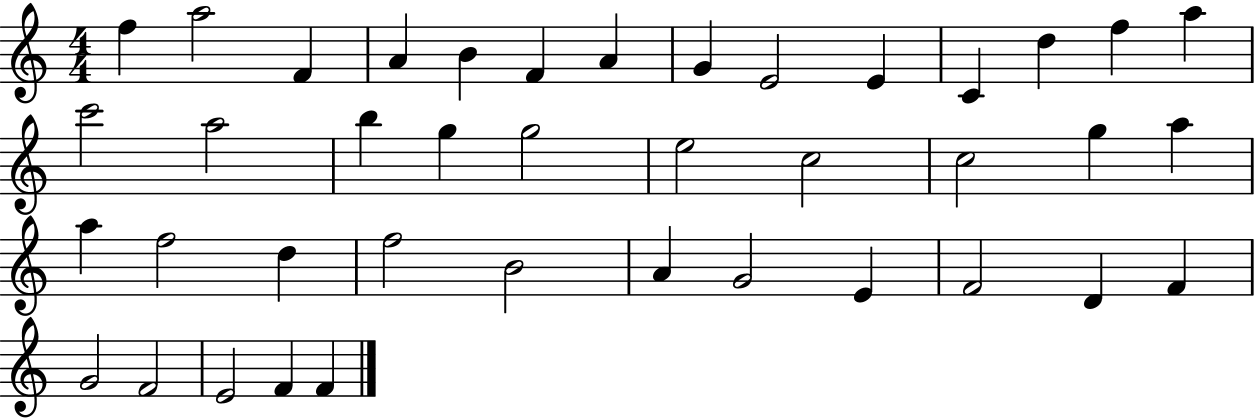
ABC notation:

X:1
T:
M:4/4
L:1/8
K:C
f2 a4 F2 | A2 B2 F2 A2 | G2 E4 E2 | C2 d2 f2 a2 |
c'4 a4 | b2 g2 g4 | e4 c4 | c4 g2 a2 |
a2 f4 d2 | f4 B4 | A2 G4 E2 | F4 D2 F2 |
G4 F4 | E4 F2 F2 |]